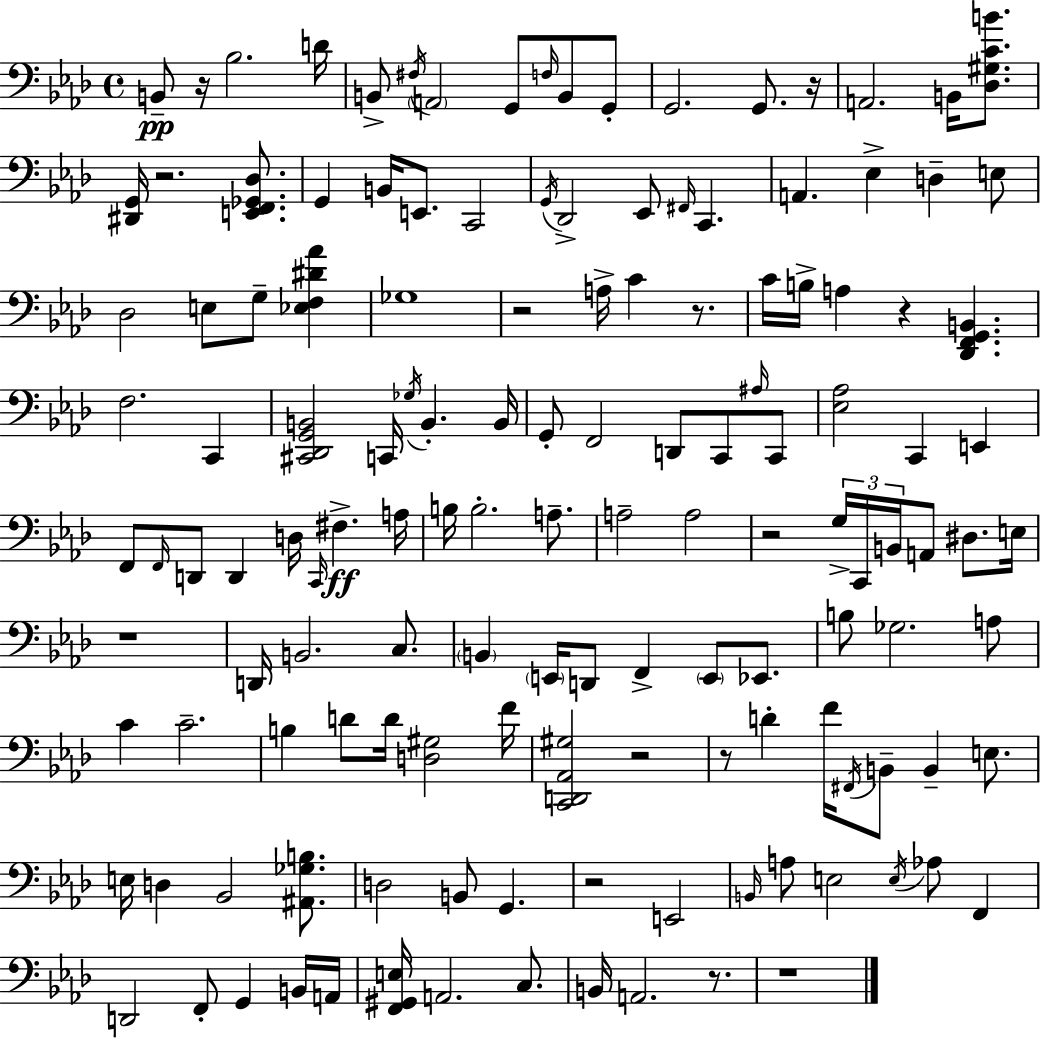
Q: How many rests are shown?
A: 13